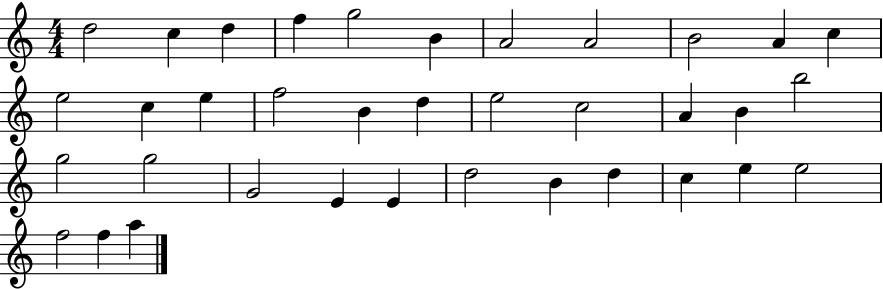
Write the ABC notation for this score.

X:1
T:
M:4/4
L:1/8
K:C
d4 c2 d2 | f2 g4 B2 | A4 A4 | B4 A2 c2 |
e4 c2 e2 | f4 B2 d2 | e4 c4 | A2 B2 b4 |
g4 g4 | G4 E2 E2 | d4 B2 d2 | c2 e2 e4 |
f4 f2 a2 |]